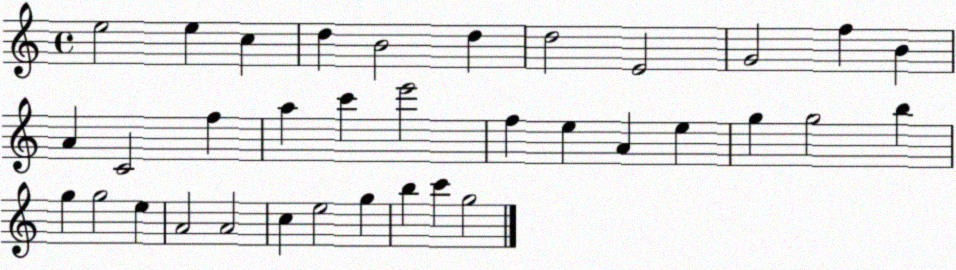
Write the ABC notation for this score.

X:1
T:
M:C
L:1/8
K:C
e4 e2 c2 | d2 B4 d2 | d4 E4 | G4 f2 B2 |
A2 C4 f2 | a2 c'2 e'4 | f2 e2 A2 e2 | g2 g4 b2 |
g2 g4 e2 | A4 A4 | c2 e4 g2 | b2 c'2 g4 |]